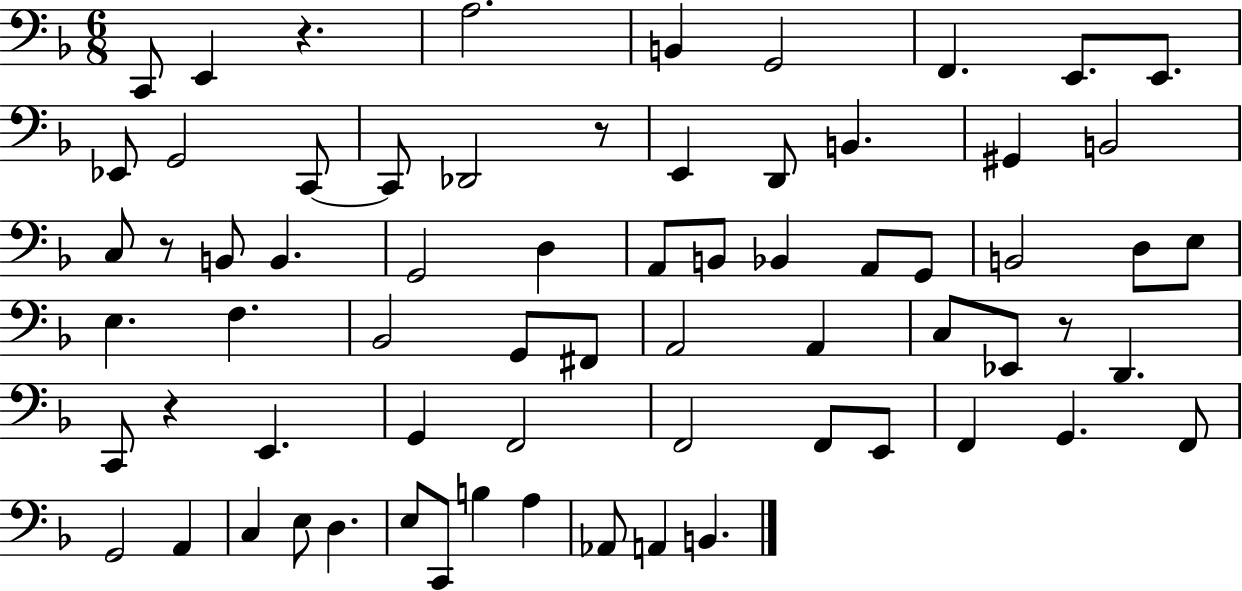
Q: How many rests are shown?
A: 5